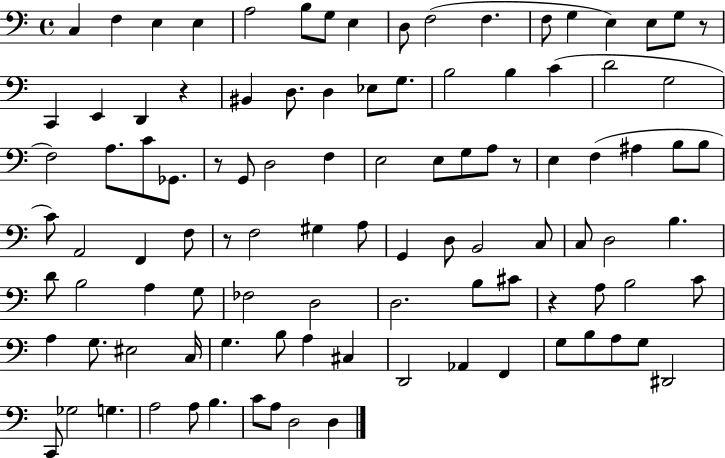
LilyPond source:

{
  \clef bass
  \time 4/4
  \defaultTimeSignature
  \key c \major
  c4 f4 e4 e4 | a2 b8 g8 e4 | d8 f2( f4. | f8 g4 e4) e8 g8 r8 | \break c,4 e,4 d,4 r4 | bis,4 d8. d4 ees8 g8. | b2 b4 c'4( | d'2 g2 | \break f2) a8. c'8 ges,8. | r8 g,8 d2 f4 | e2 e8 g8 a8 r8 | e4 f4( ais4 b8 b8 | \break c'8) a,2 f,4 f8 | r8 f2 gis4 a8 | g,4 d8 b,2 c8 | c8 d2 b4. | \break d'8 b2 a4 g8 | fes2 d2 | d2. b8 cis'8 | r4 a8 b2 c'8 | \break a4 g8. eis2 c16 | g4. b8 a4 cis4 | d,2 aes,4 f,4 | g8 b8 a8 g8 dis,2 | \break c,8 ges2 g4. | a2 a8 b4. | c'8 a8 d2 d4 | \bar "|."
}